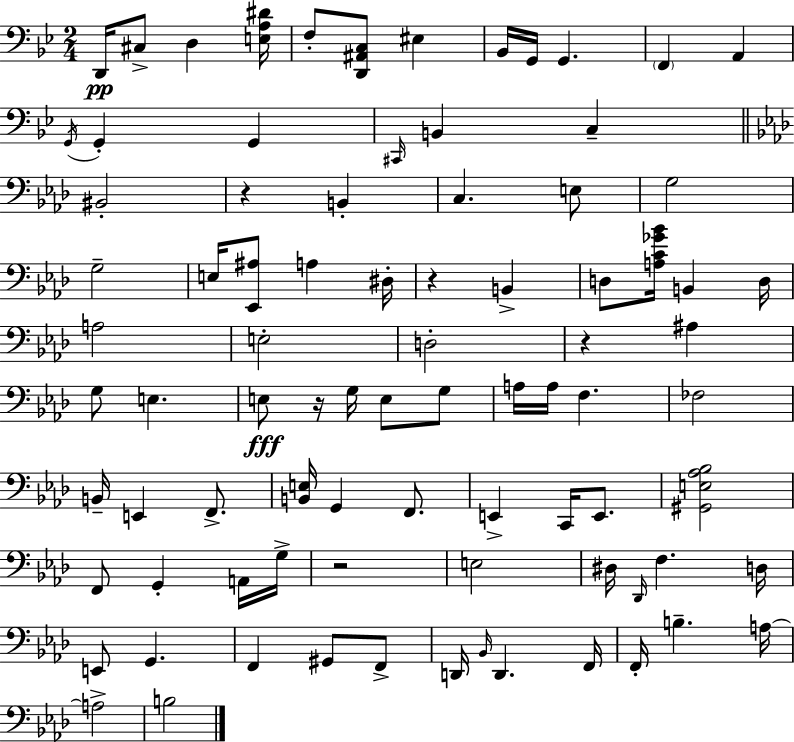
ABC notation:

X:1
T:
M:2/4
L:1/8
K:Bb clef=bass
!pp!D,,/2 !accent!^C, D,2 [=E,A,^D]/2 | .F, [D,,^A,,C,] ^E,2 | B,,/2 G,,/2 G,,3 | F,,2 A,,2 |
{/G,,/2} .G,,2 G,,2 | {^C,,/2} =B,,2 !tenuto!=C,2 ||
K:Ab clef=bass
.^B,,4 | z2 .=B,,2 | C,3 =E, | G,4 |
!tenuto!G,4 | =E,/2 [_E,,^A,] =A,2 .^D,/2 | z2 !accent!=B,,2 | =D, [=A,C_GB]/2 =B,,2 =D,/2 |
=A,4 | .=E,4 | .=D,4 | z2 ^A,2 |
G, =E,3 | !fff!=E, z/2 G,/2 =E, G, | =A,/2 =A,/2 F,3 | _F,4 |
!tenuto!=B,,/2 =E,,2 !accent!F,,3/2 | [=B,,=E,]/2 G,,2 F,,3/2 | !accent!=E,,2 C,,/2 =E,,3/2 | [^G,,=E,A,B,]4 |
F,, .G,,2 =A,,/2 !accent!G,/2 | z4 | =E,4 | ^D,/2 {_D,,/2} F,3 =D,/2 |
=E,, G,,3 | F,,2 ^G,, !accent!F,, | =D,,/2 {B,,/2} =D,,3 F,,/2 | .F,,/2 !tenuto!=B,3 =A,/2- |
!accent!=A,4 | =B,4 |]